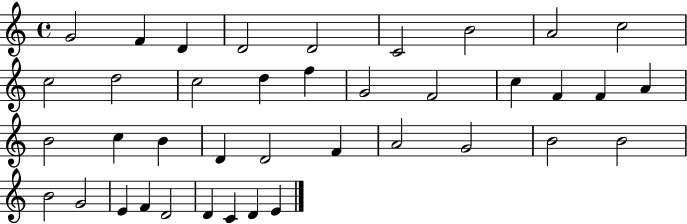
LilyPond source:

{
  \clef treble
  \time 4/4
  \defaultTimeSignature
  \key c \major
  g'2 f'4 d'4 | d'2 d'2 | c'2 b'2 | a'2 c''2 | \break c''2 d''2 | c''2 d''4 f''4 | g'2 f'2 | c''4 f'4 f'4 a'4 | \break b'2 c''4 b'4 | d'4 d'2 f'4 | a'2 g'2 | b'2 b'2 | \break b'2 g'2 | e'4 f'4 d'2 | d'4 c'4 d'4 e'4 | \bar "|."
}